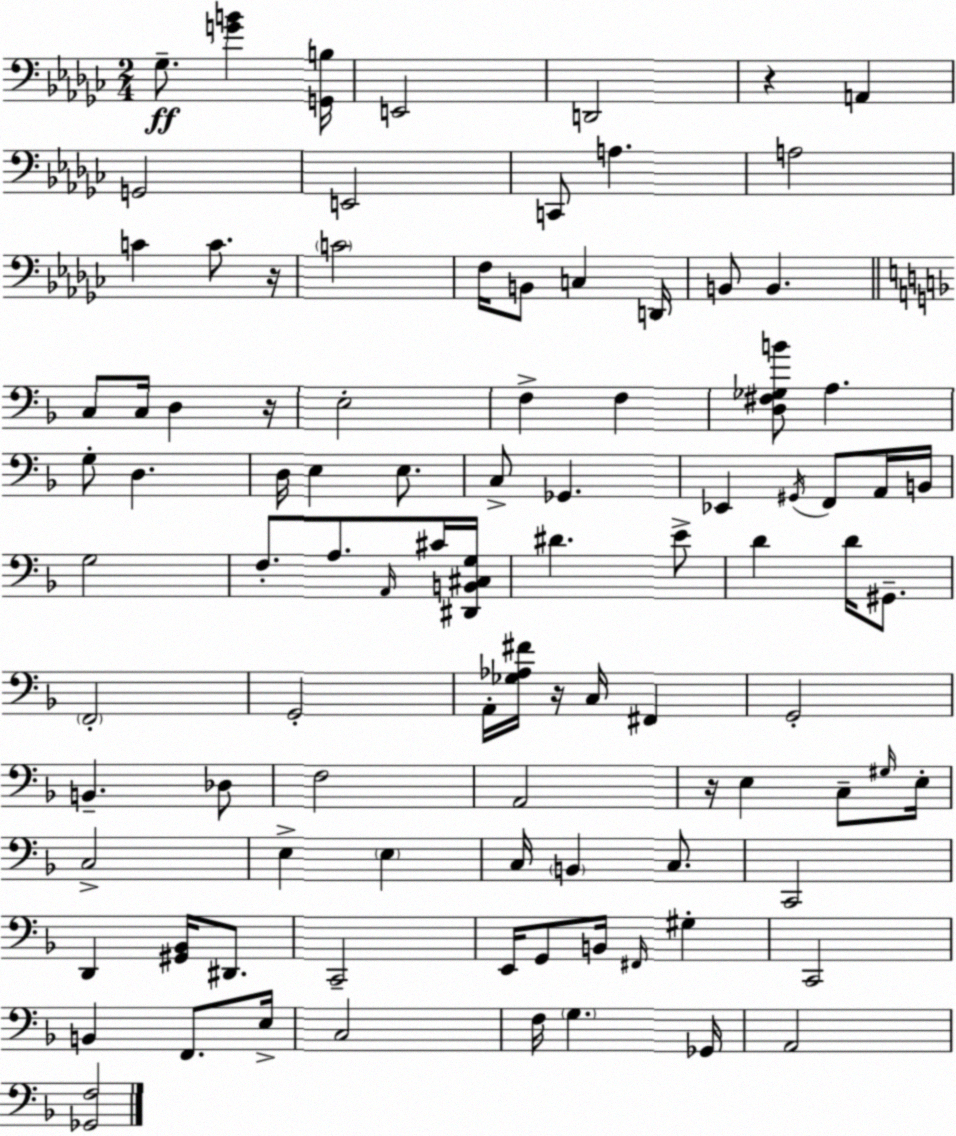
X:1
T:
M:2/4
L:1/8
K:Ebm clef=bass
!ff!!tenuto!G,3/2 [=G=B]2 [=G,,=B,]/2 | =E,,4 | =D,,4 | z2 =A,,2 |
=G,,4 | =E,,4 | =C,, =A,3 | =A,4 |
=C2 =C3/2 z/2 | =C4 | F,/2 =B,, =C,2 =D,,/2 | =B,, =B,,3 ||
K:Dm clef=bass
C, C,/2 D,2 z/2 | .E,4 | !accent!F,2 F,2 | [D,^F,_G,=B] A,3 |
.G, D,3 | D,/2 E,2 E,3/2 | !accent!C, _G,,3 | _E,,2 {/^G,,/2} F,, A,,/2 =B,,/2 |
G,4 | .F,3/2 A,3/2 {A,,/2} ^C/2 [^D,,=B,,^C,G,]/2 | ^D3 !accent!E | D2 D/2 !tenuto!^G,,3/2 |
.F,,4 | .G,,4 | .A,,/2 [_G,_A,^F]/2 z/2 C,/2 ^F,,2 | .G,,4 |
!tenuto!=B,,3 _D, | F,4 | A,,4 | z/2 E,2 !tenuto!C, {^G,/2} .E,/2 |
!accent!C,4 | !accent!E,2 E,2 | C,/2 =B,,2 C,3/2 | C,,4 |
D,,2 [^G,,B,,]/2 ^D,,3/2 | !tenuto!C,,4 | E,,/2 G,, =B,,/2 {^F,,/2} .^G,2 | C,,4 |
=B,,2 F,,3/2 !accent!E,/2 | C,4 | F,/2 G,3 _G,,/2 | A,,4 |
[_G,,F,]4 |]